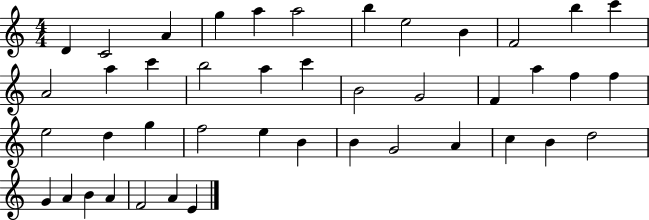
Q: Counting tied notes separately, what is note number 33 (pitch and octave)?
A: A4